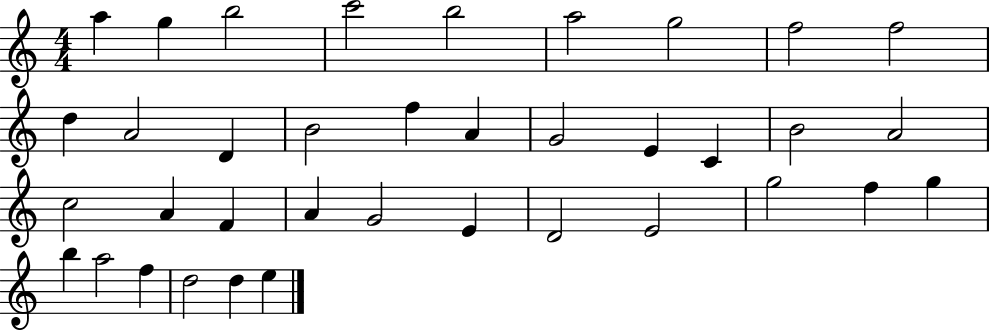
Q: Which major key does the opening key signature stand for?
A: C major